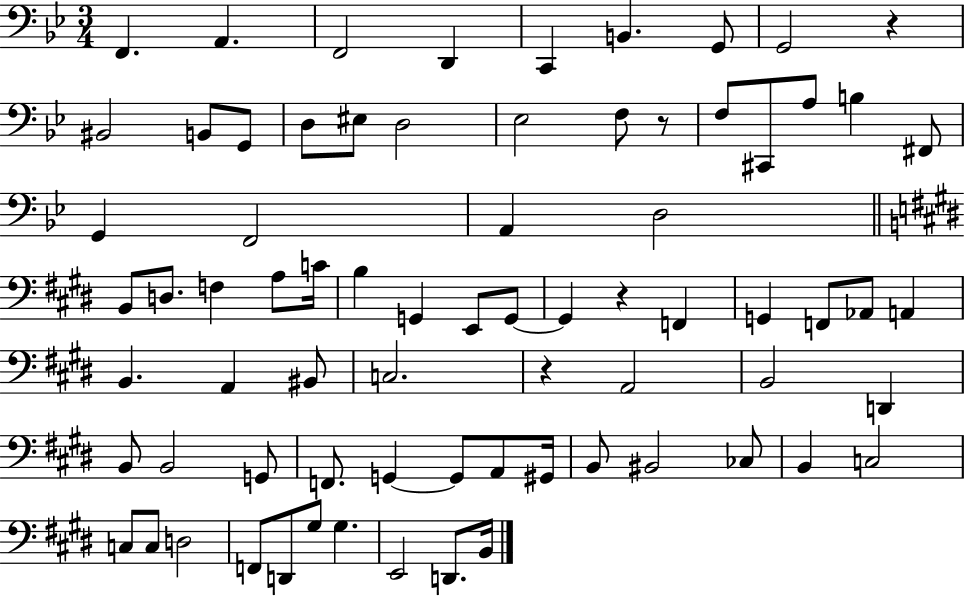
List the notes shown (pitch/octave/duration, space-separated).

F2/q. A2/q. F2/h D2/q C2/q B2/q. G2/e G2/h R/q B#2/h B2/e G2/e D3/e E#3/e D3/h Eb3/h F3/e R/e F3/e C#2/e A3/e B3/q F#2/e G2/q F2/h A2/q D3/h B2/e D3/e. F3/q A3/e C4/s B3/q G2/q E2/e G2/e G2/q R/q F2/q G2/q F2/e Ab2/e A2/q B2/q. A2/q B#2/e C3/h. R/q A2/h B2/h D2/q B2/e B2/h G2/e F2/e. G2/q G2/e A2/e G#2/s B2/e B#2/h Cb3/e B2/q C3/h C3/e C3/e D3/h F2/e D2/e G#3/e G#3/q. E2/h D2/e. B2/s